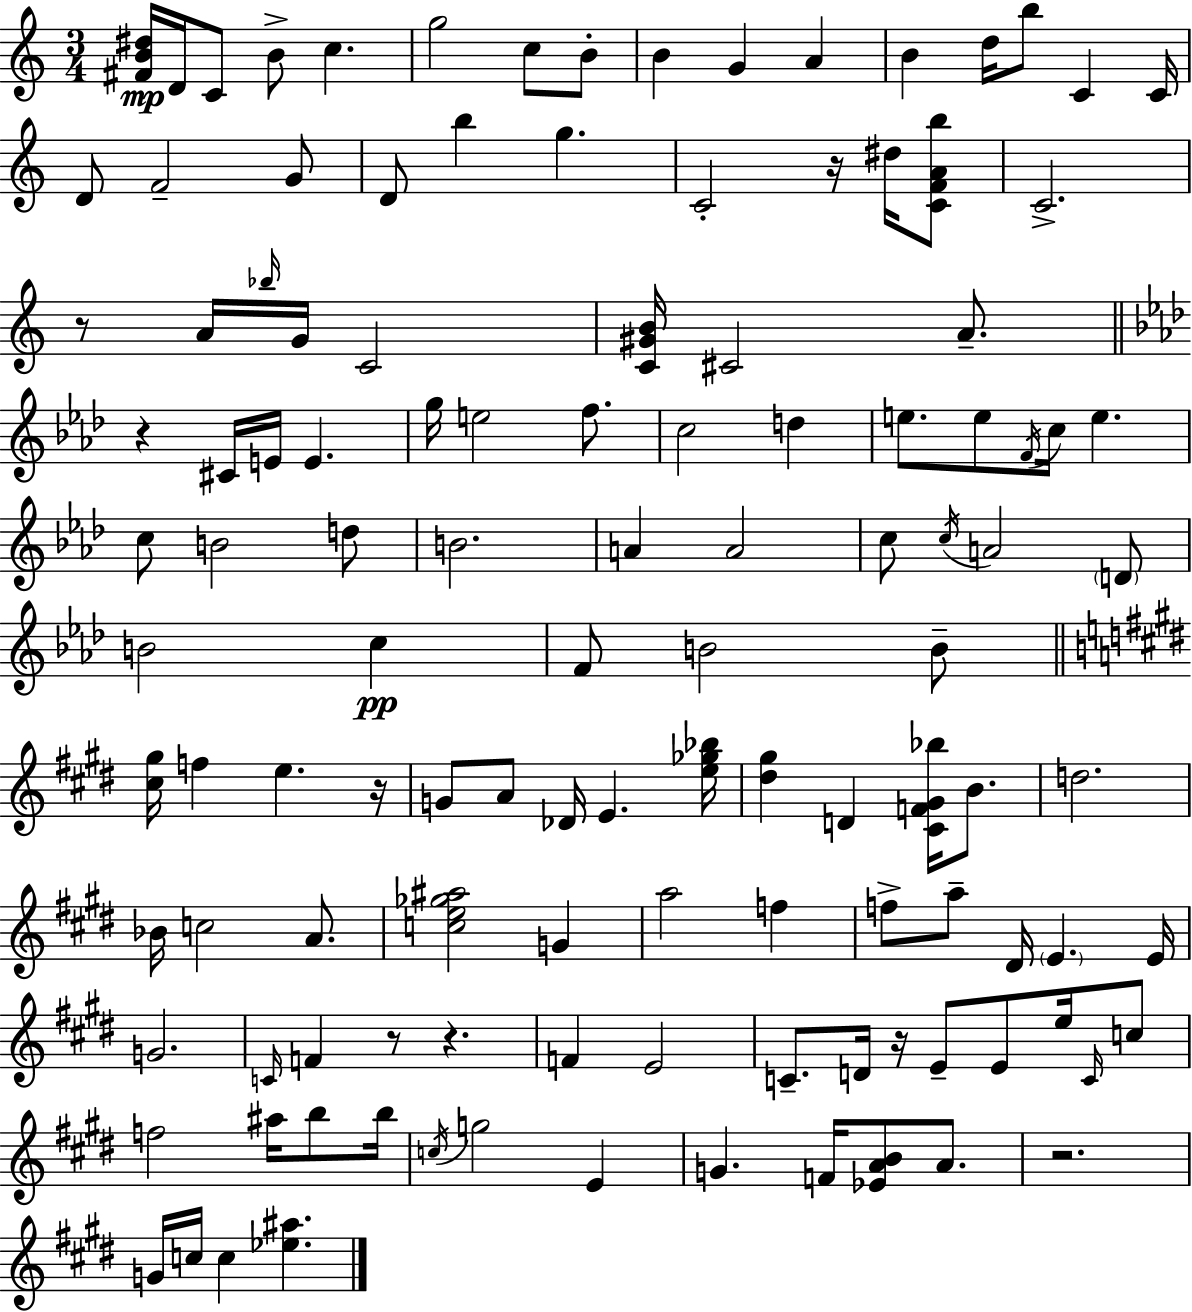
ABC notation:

X:1
T:
M:3/4
L:1/8
K:C
!mp![^FB^d]/2 =D/2 C !accent!B c3 | g4 c .B | B2 G2 A2 | B2 d/2 b C2 C/2 |
D !tenuto!F4 G | D b2 g3 | .C4 z/2 ^d/2 [CFAb] | !accent!C6 |
z A/2 {_b/2} G/2 C4 | [C^GB]/2 ^C4 !tenuto!A3/2 ||
K:Ab
z2 ^C/2 =E/2 =E3 | g/2 =e4 f3/2 | c4 =d2 | =e3/2 =e {/F/2} c/2 =e3 |
c =B4 =d | =B6 | =A2 =A4 | c {/c/2} =A4 =D |
=B4 !pp!c2 | F =B4 !tenuto!=B ||
K:E
[cg]/2 =f2 e3 z/2 | =G A _D/2 E3 [e_g_b]/2 | [dg]2 =D2 [C=FG_b]/2 =B3/2 | =d6 |
_B/2 =c4 A3/2 | [=ce_g^a]4 =G2 | a4 =f2 | !accent!=f !tenuto!a D/2 E3 E/2 |
=G6 | {=C/2} =F2 z z3 | =F2 E4 | !tenuto!=C3/2 =D/2 z/2 !tenuto!E E e/2 {=C/2} =c |
=f4 ^a/2 b b/2 | {/=c/2} =g4 E2 | =G3 =F/2 [_EAB] A3/2 | z6 |
=G/2 =c/2 =c2 [_e^a]3 |]